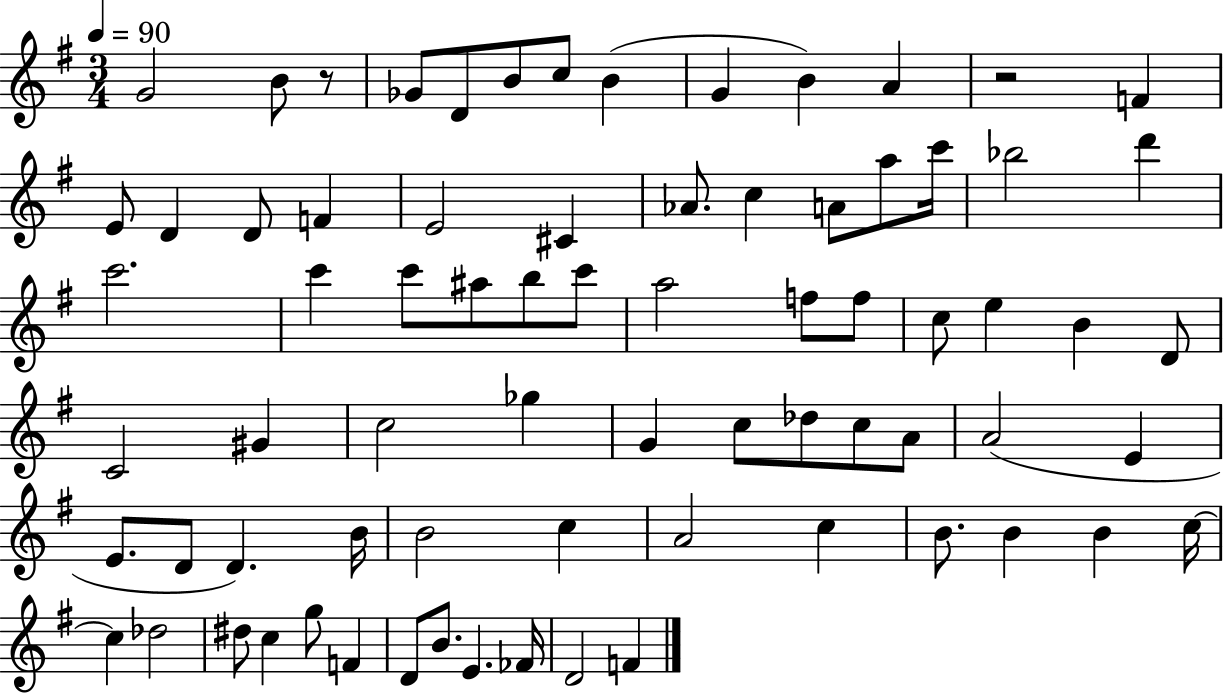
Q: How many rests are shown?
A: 2